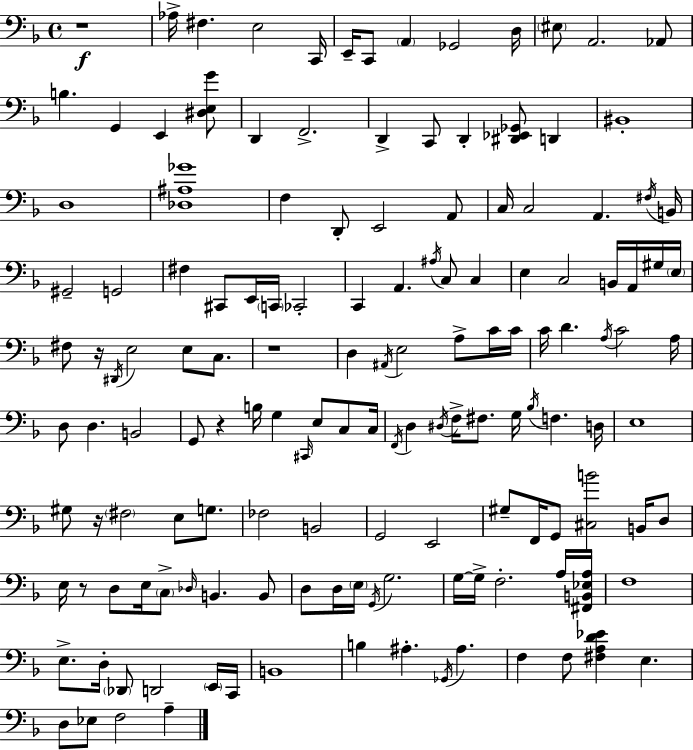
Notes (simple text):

R/w Ab3/s F#3/q. E3/h C2/s E2/s C2/e A2/q Gb2/h D3/s E#3/e A2/h. Ab2/e B3/q. G2/q E2/q [D#3,E3,G4]/e D2/q F2/h. D2/q C2/e D2/q [D#2,Eb2,Gb2]/e D2/q B#2/w D3/w [Db3,A#3,Gb4]/w F3/q D2/e E2/h A2/e C3/s C3/h A2/q. {F#3/s} B2/s G#2/h G2/h F#3/q C#2/e E2/s C2/s Cb2/h C2/q A2/q. {A#3/s} C3/e C3/q E3/q C3/h B2/s A2/s G#3/s E3/s F#3/e R/s {D#2/s} E3/h E3/e C3/e. R/w D3/q {A#2/s} E3/h A3/e C4/s C4/s C4/s D4/q. {A3/s} C4/h A3/s D3/e D3/q. B2/h G2/e R/q B3/s G3/q {C#2/s} E3/e C3/e C3/s {F2/s} D3/q {D#3/s} F3/s F#3/e. G3/s {Bb3/s} F3/q. D3/s E3/w G#3/e R/s F#3/h E3/e G3/e. Fb3/h B2/h G2/h E2/h G#3/e F2/s G2/e [C#3,B4]/h B2/s D3/e E3/s R/e D3/e E3/s C3/e {Db3/s} B2/q. B2/e D3/e D3/s E3/s {G2/s} G3/h. G3/s G3/s F3/h. A3/s [F#2,B2,Eb3,A3]/s F3/w E3/e. D3/s Db2/e D2/h E2/s C2/s B2/w B3/q A#3/q. {Gb2/s} A#3/q. F3/q F3/e [F#3,A3,D4,Eb4]/q E3/q. D3/e Eb3/e F3/h A3/q